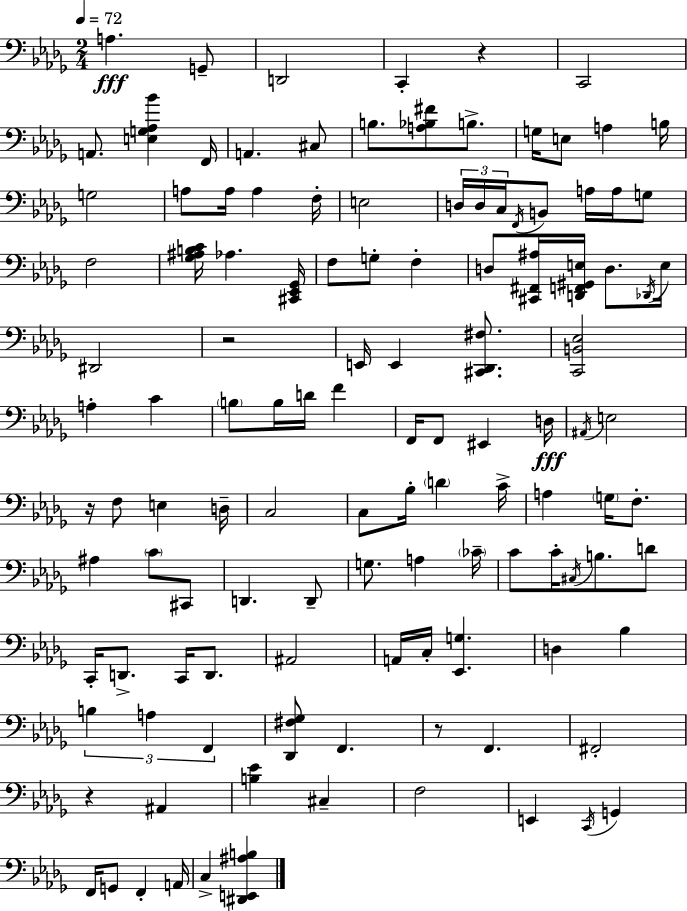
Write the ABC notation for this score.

X:1
T:
M:2/4
L:1/8
Q:1/4=72
K:Bbm clef=bass
!fff!=A,3 !tenuto!=G,, | =D,,4 | .C,,2 z2 | C,,4 |
=A,,3/2 [=E,=G,_A,B]2 F,,/2 | =A,,3 ^C, | =B,3/2 [=A,_B,^F] !accent!=B,3/2 | =G,/2 =E, =A,2 =B,/2 |
=G,4 | =A, =A,/2 =A,2 .F,/2 | =E,4 | (3=D,/2 =D,/2 C,/2 {/F,,/2} =B,, =A,/2 =A,/2 =G, |
F,4 | [G,^A,=B,C]/2 _A,3 [^C,,E,,G,,]/2 | F, .=G, .F,2 | =D, [^C,,^F,,^A,]/2 [=D,,=F,,^G,,=E,]/2 =D,3/2 {/_D,,/2} =E,/2 |
^D,,4 | z4 | =E,,/2 =E,,2 [^C,,D,,^F,]3/2 | [C,,=B,,E,]4 |
.=A,2 C2 | =B, =B,/2 =D/2 F2 | F,,/2 F,, ^E,,2 !fff!=D,/2 | {/^A,,/2} =E,4 |
z/2 F, =E,2 !tenuto!=D,/2 | C,4 | C, .B,/2 =D2 !accent!C/2 | =A,2 =G,/2 .F,3/2 |
^A,2 C ^C,, | =D,,3 !tenuto!=D,, | =G,3/2 =A,2 !tenuto!_C/2 | C .C/2 {/^C,/2} =B,3/2 =D |
.C,,/2 !accent!=D,,3/2 C,,/2 =D,,3/2 | ^A,,4 | =A,,/2 .C,/2 [E,,=G,]3 | =D,2 B,2 |
(3=B,2 =A,2 F,,2 | [D,,^F,G,] =F,,3 | z F,,3 | .^F,,4 |
z2 ^A,,2 | [=B,E]2 !tenuto!^C,2 | F,4 | =E,,2 {/C,,/2} =G,,2 |
F,,/2 =G,, .F,,2 =A,,/2 | !accent!C,2 [^D,,=E,,^A,=B,]2 |]